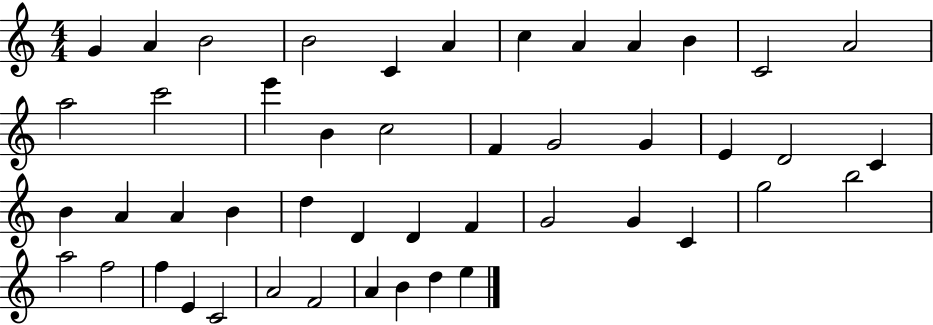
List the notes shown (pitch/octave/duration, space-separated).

G4/q A4/q B4/h B4/h C4/q A4/q C5/q A4/q A4/q B4/q C4/h A4/h A5/h C6/h E6/q B4/q C5/h F4/q G4/h G4/q E4/q D4/h C4/q B4/q A4/q A4/q B4/q D5/q D4/q D4/q F4/q G4/h G4/q C4/q G5/h B5/h A5/h F5/h F5/q E4/q C4/h A4/h F4/h A4/q B4/q D5/q E5/q